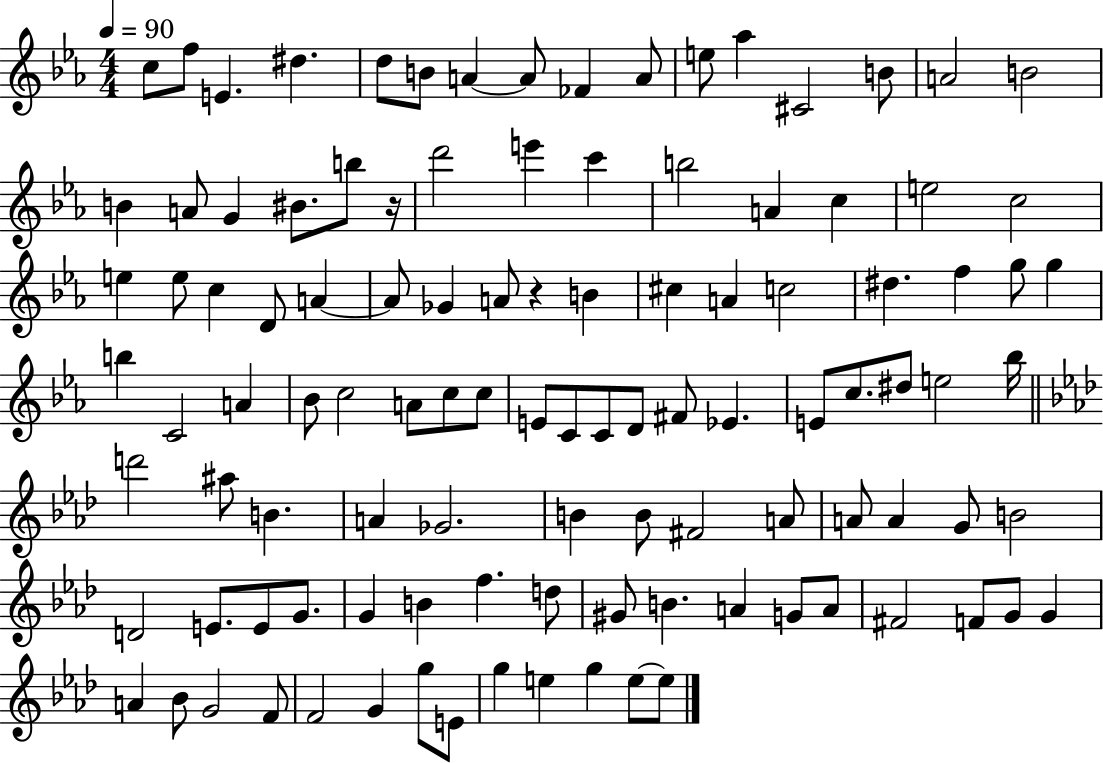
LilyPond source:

{
  \clef treble
  \numericTimeSignature
  \time 4/4
  \key ees \major
  \tempo 4 = 90
  c''8 f''8 e'4. dis''4. | d''8 b'8 a'4~ a'8 fes'4 a'8 | e''8 aes''4 cis'2 b'8 | a'2 b'2 | \break b'4 a'8 g'4 bis'8. b''8 r16 | d'''2 e'''4 c'''4 | b''2 a'4 c''4 | e''2 c''2 | \break e''4 e''8 c''4 d'8 a'4~ | a'8 ges'4 a'8 r4 b'4 | cis''4 a'4 c''2 | dis''4. f''4 g''8 g''4 | \break b''4 c'2 a'4 | bes'8 c''2 a'8 c''8 c''8 | e'8 c'8 c'8 d'8 fis'8 ees'4. | e'8 c''8. dis''8 e''2 bes''16 | \break \bar "||" \break \key f \minor d'''2 ais''8 b'4. | a'4 ges'2. | b'4 b'8 fis'2 a'8 | a'8 a'4 g'8 b'2 | \break d'2 e'8. e'8 g'8. | g'4 b'4 f''4. d''8 | gis'8 b'4. a'4 g'8 a'8 | fis'2 f'8 g'8 g'4 | \break a'4 bes'8 g'2 f'8 | f'2 g'4 g''8 e'8 | g''4 e''4 g''4 e''8~ e''8 | \bar "|."
}